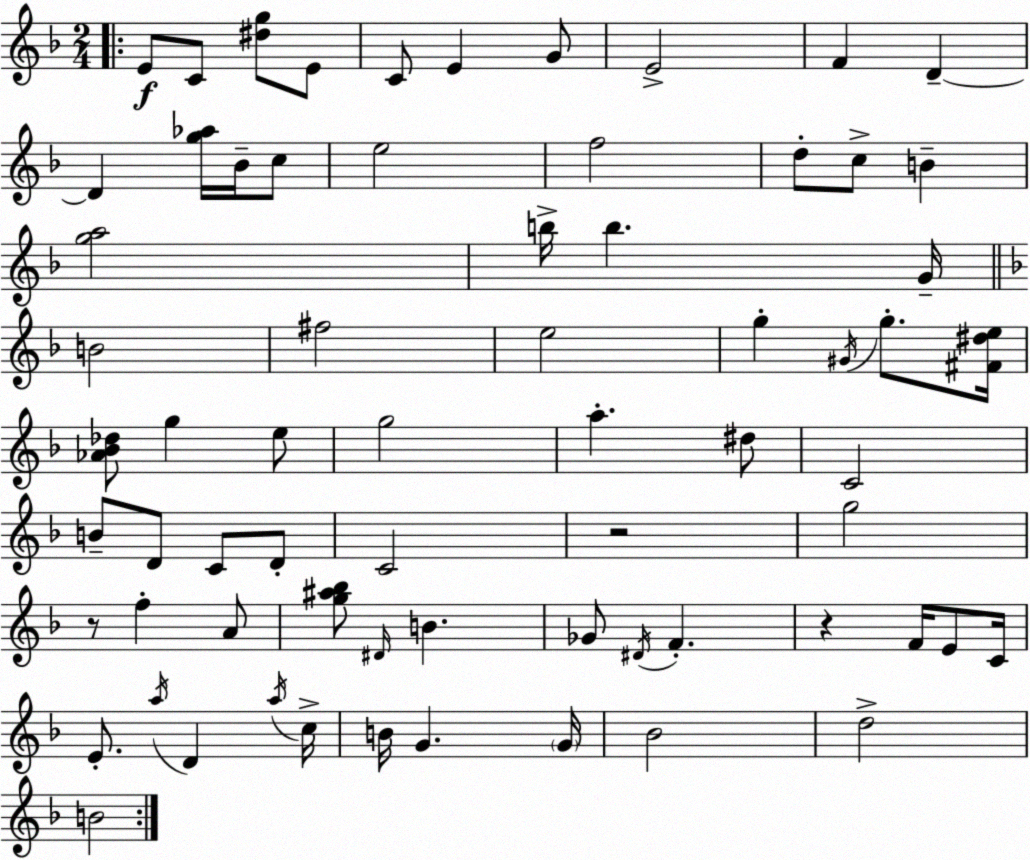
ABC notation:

X:1
T:
M:2/4
L:1/8
K:F
|: !f!E C [^dg] E | C E2 G | !accent!E4 | F2 !tenuto!D2- |
D2 [g_a]/2 !tenuto!B/2 c | e4 | f4 | .d !accent!c !tenuto!=B2 |
[ga]4 | !accent!=b/2 =b3 !tenuto!G/2 ||
K:F
=B4 | ^f4 | e4 | .g2 {/^G/2} .=g3/2 [^F^de]/2 |
[_AB_d] g2 e | g4 | .a3 ^d | C4 |
!tenuto!=B D C .D | C4 | z4 | g4 |
z .f2 A | [g^ab] {^D/2} =B3 | _G {/^D/2} .F3 | z2 F/2 E C/2 |
.E3/2 {/a/2} D2 {/a/2} !accent!c/2 | =B/2 G3 G/2 | B4 | !accent!d4 |
=B4 :|